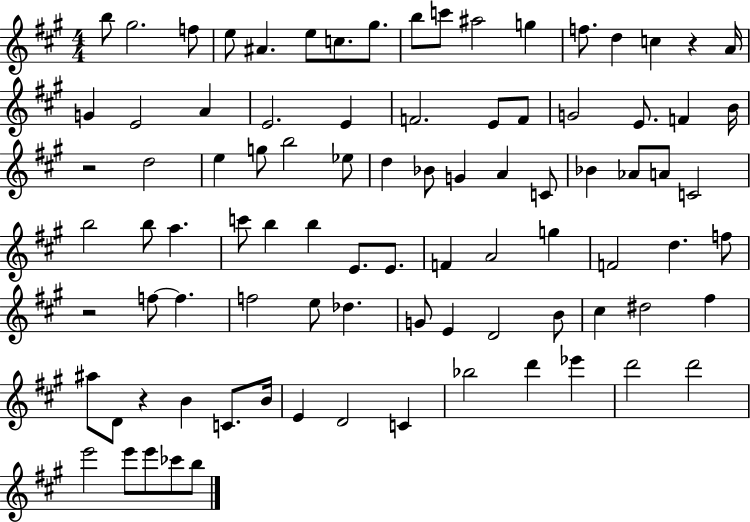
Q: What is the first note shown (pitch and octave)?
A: B5